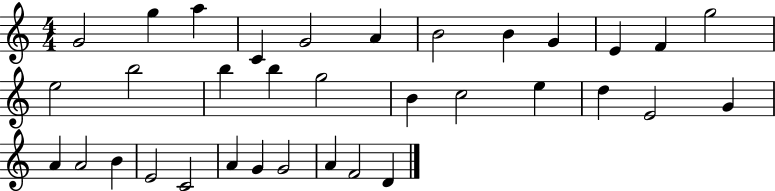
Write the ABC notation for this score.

X:1
T:
M:4/4
L:1/8
K:C
G4 g2 a2 | C2 G4 A2 | B4 B2 G2 | E2 F2 g4 |
e4 b4 | b2 b2 g4 | B2 c4 e2 | d2 E4 G2 |
A2 A4 B2 | E4 C4 | A2 G2 G4 | A2 F4 D2 |]